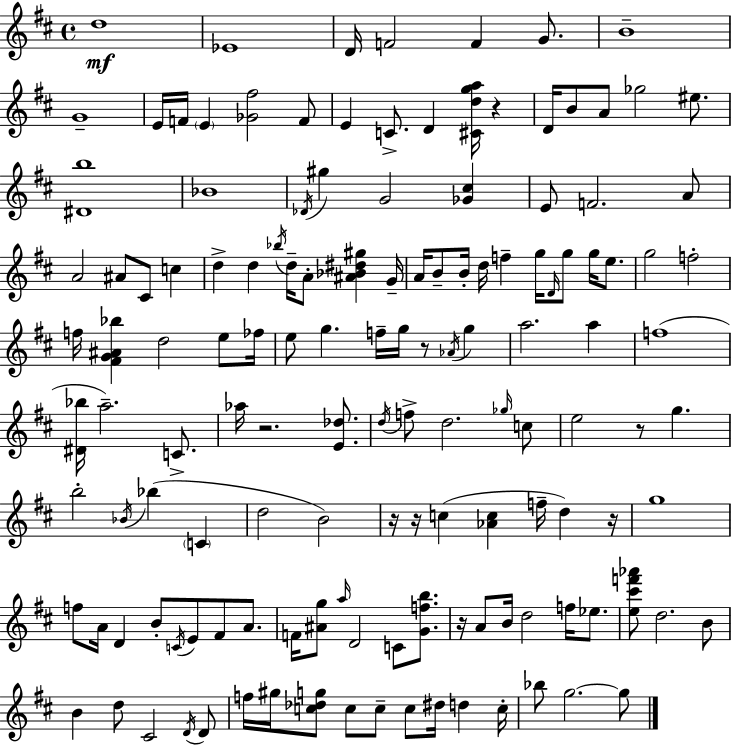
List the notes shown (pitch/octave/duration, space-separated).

D5/w Eb4/w D4/s F4/h F4/q G4/e. B4/w G4/w E4/s F4/s E4/q [Gb4,F#5]/h F4/e E4/q C4/e. D4/q [C#4,D5,G5,A5]/s R/q D4/s B4/e A4/e Gb5/h E#5/e. [D#4,B5]/w Bb4/w {Db4/s} G#5/q G4/h [Gb4,C#5]/q E4/e F4/h. A4/e A4/h A#4/e C#4/e C5/q D5/q D5/q {Bb5/s} D5/s A4/e [A#4,Bb4,D#5,G#5]/q G4/s A4/s B4/e B4/s D5/s F5/q G5/s {D4/s} G5/e G5/s E5/e. G5/h F5/h F5/s [F#4,G4,A#4,Bb5]/q D5/h E5/e Fb5/s E5/e G5/q. F5/s G5/s R/e {Ab4/s} G5/q A5/h. A5/q F5/w [D#4,Bb5]/s A5/h. C4/e. Ab5/s R/h. [E4,Db5]/e. {D5/s} F5/e D5/h. {Gb5/s} C5/e E5/h R/e G5/q. B5/h {Bb4/s} Bb5/q C4/q D5/h B4/h R/s R/s C5/q [Ab4,C5]/q F5/s D5/q R/s G5/w F5/e A4/s D4/q B4/e {C4/s} E4/e F#4/e A4/e. F4/s [A#4,G5]/e {A5/s} D4/h C4/e [G4,F5,B5]/e. R/s A4/e B4/s D5/h F5/s Eb5/e. [E5,C#6,F6,Ab6]/e D5/h. B4/e B4/q D5/e C#4/h {D4/s} D4/e F5/s G#5/s [C5,Db5,G5]/e C5/e C5/e C5/e D#5/s D5/q C5/s Bb5/e G5/h. G5/e